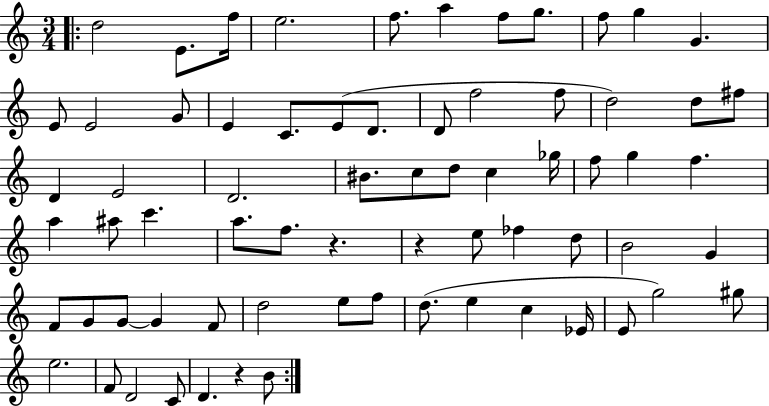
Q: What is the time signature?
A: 3/4